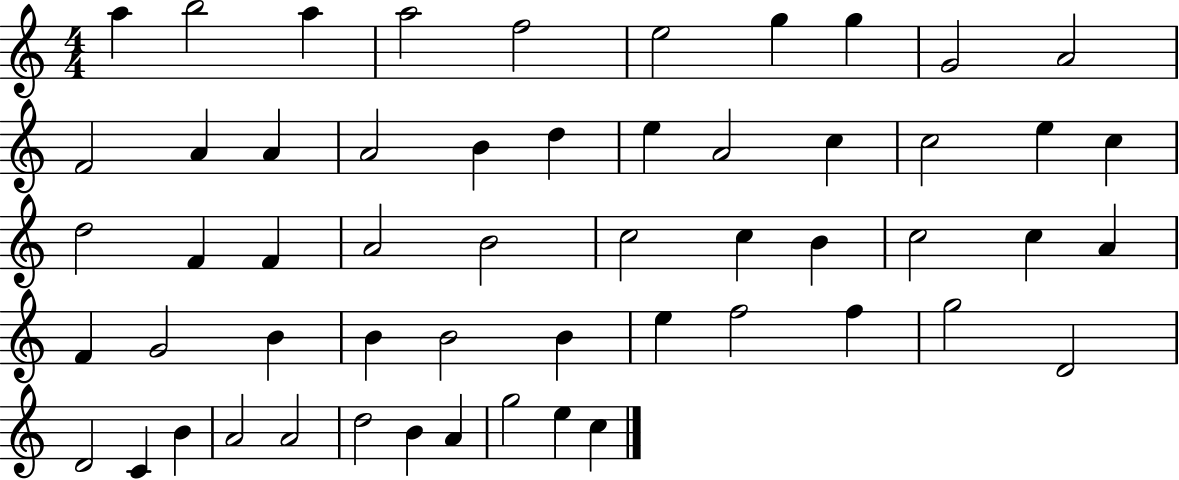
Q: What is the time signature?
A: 4/4